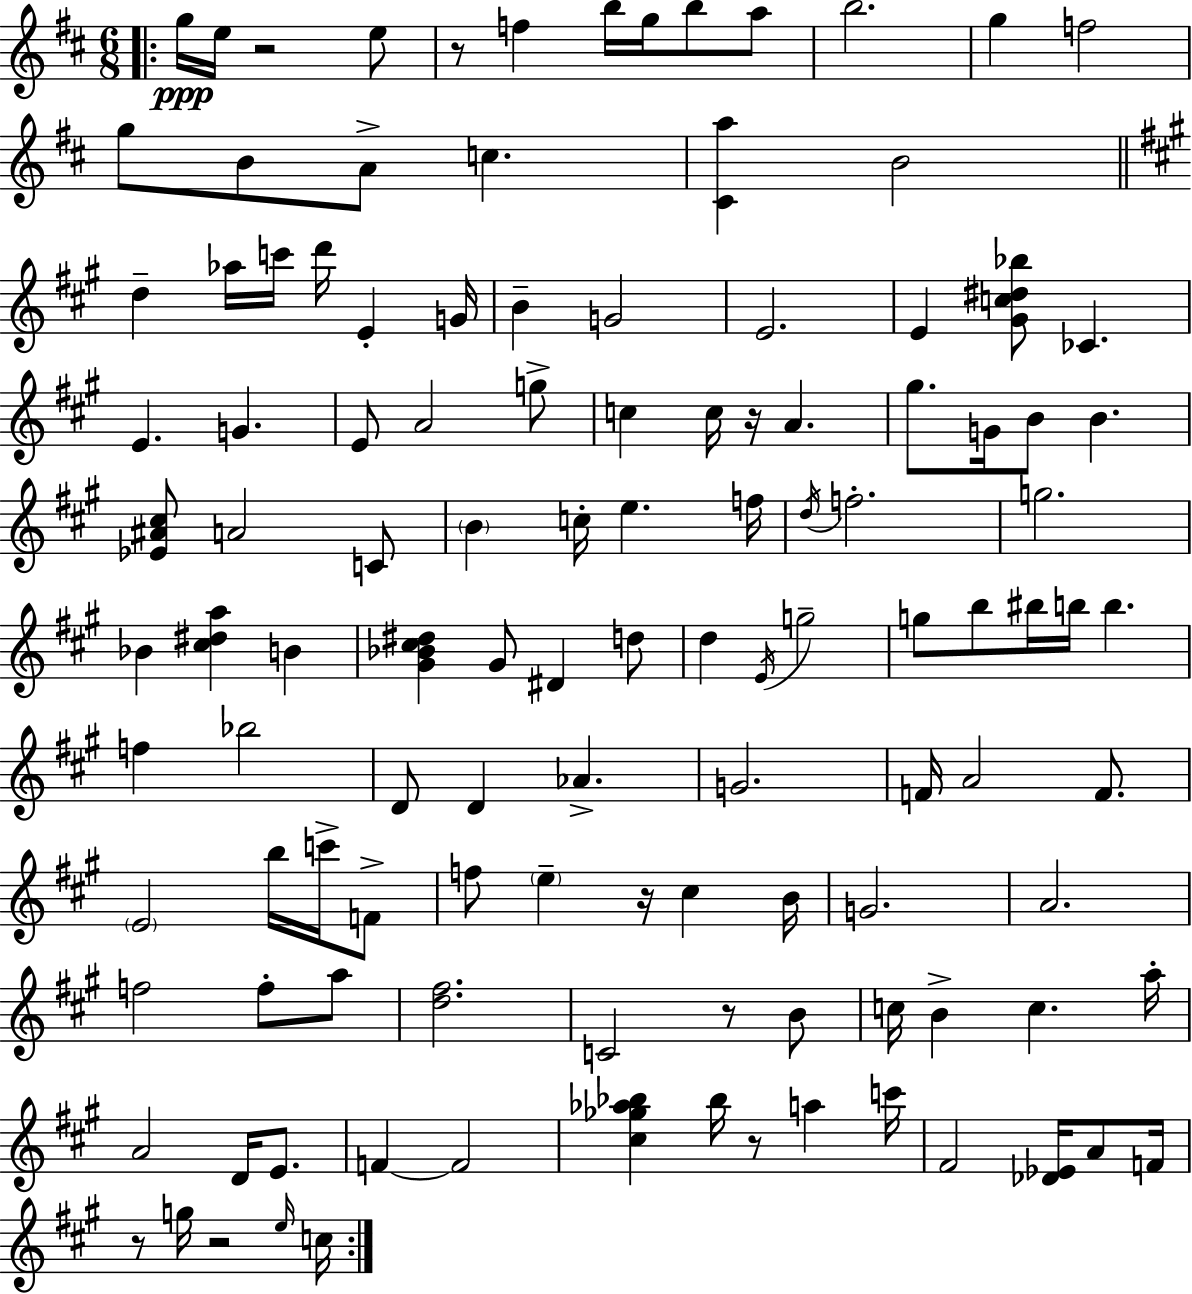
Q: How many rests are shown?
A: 8